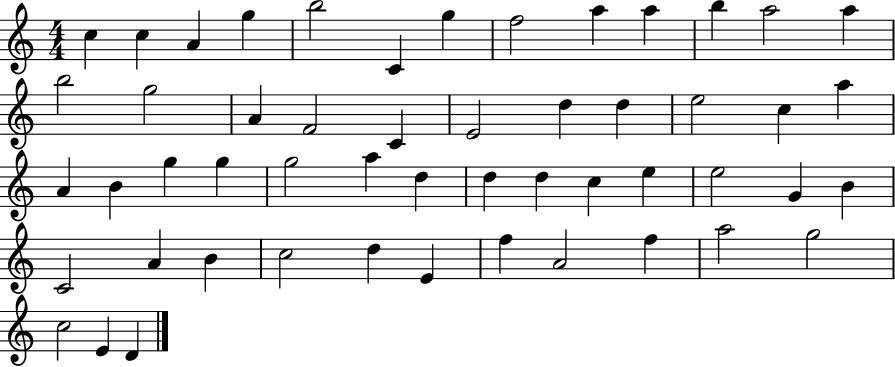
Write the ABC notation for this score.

X:1
T:
M:4/4
L:1/8
K:C
c2 c2 A2 g2 | b4 C2 g2 | f4 a2 a2 | b2 a4 a2 |
b4 g4 | A2 F4 C2 | E4 d2 d2 | e4 c2 a2 |
A2 B2 g2 g2 | g4 a2 d2 | d2 d2 c2 e2 | e4 G2 B2 |
C4 A2 B2 | c4 d2 E2 | f2 A4 f2 | a4 g4 |
c4 E2 D2 |]